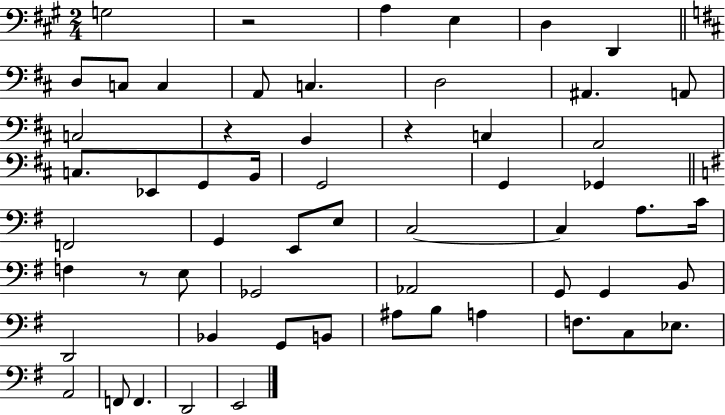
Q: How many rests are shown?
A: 4